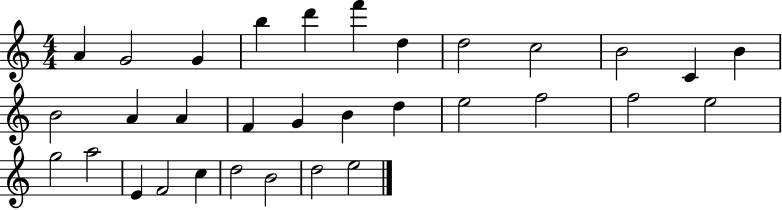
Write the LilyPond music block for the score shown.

{
  \clef treble
  \numericTimeSignature
  \time 4/4
  \key c \major
  a'4 g'2 g'4 | b''4 d'''4 f'''4 d''4 | d''2 c''2 | b'2 c'4 b'4 | \break b'2 a'4 a'4 | f'4 g'4 b'4 d''4 | e''2 f''2 | f''2 e''2 | \break g''2 a''2 | e'4 f'2 c''4 | d''2 b'2 | d''2 e''2 | \break \bar "|."
}